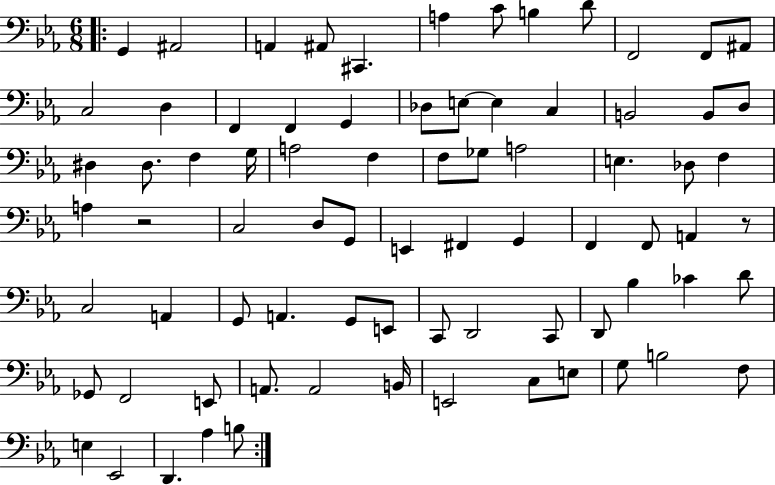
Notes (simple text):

G2/q A#2/h A2/q A#2/e C#2/q. A3/q C4/e B3/q D4/e F2/h F2/e A#2/e C3/h D3/q F2/q F2/q G2/q Db3/e E3/e E3/q C3/q B2/h B2/e D3/e D#3/q D#3/e. F3/q G3/s A3/h F3/q F3/e Gb3/e A3/h E3/q. Db3/e F3/q A3/q R/h C3/h D3/e G2/e E2/q F#2/q G2/q F2/q F2/e A2/q R/e C3/h A2/q G2/e A2/q. G2/e E2/e C2/e D2/h C2/e D2/e Bb3/q Cb4/q D4/e Gb2/e F2/h E2/e A2/e. A2/h B2/s E2/h C3/e E3/e G3/e B3/h F3/e E3/q Eb2/h D2/q. Ab3/q B3/e